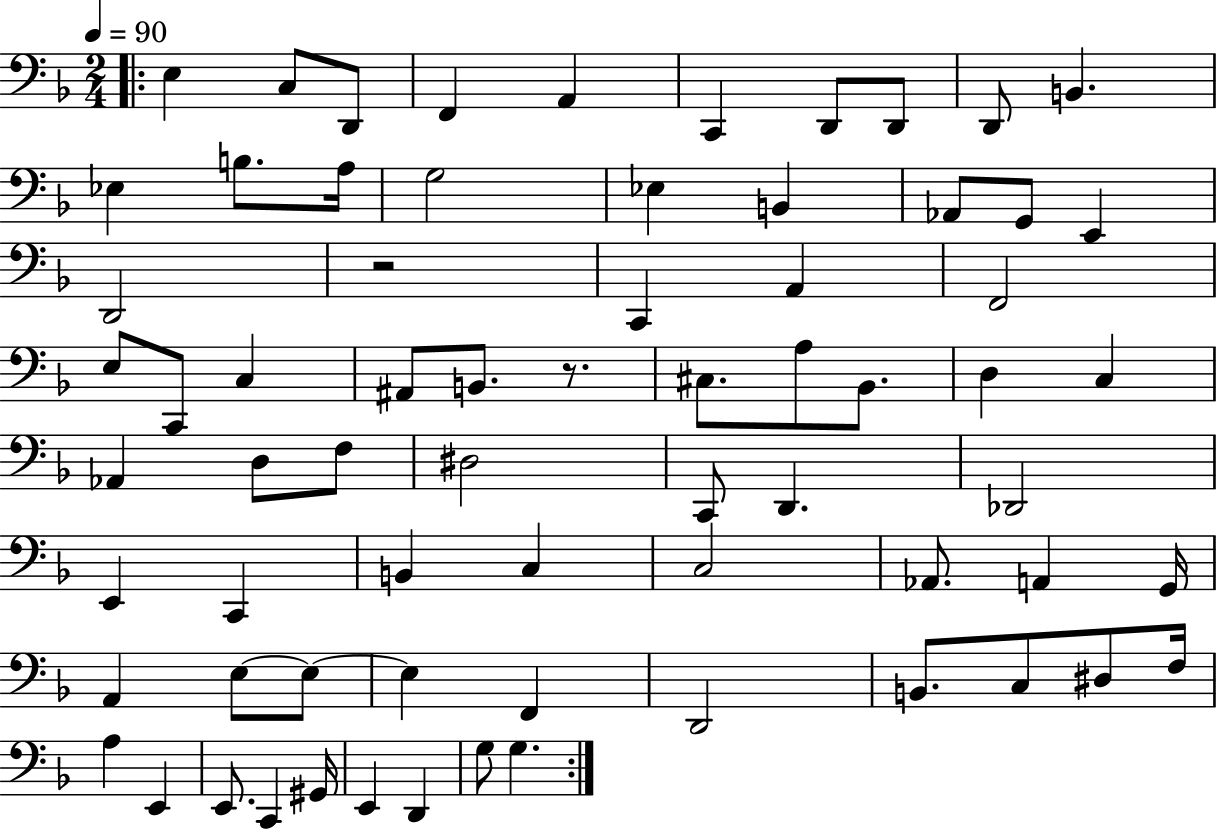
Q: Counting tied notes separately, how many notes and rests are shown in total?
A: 69